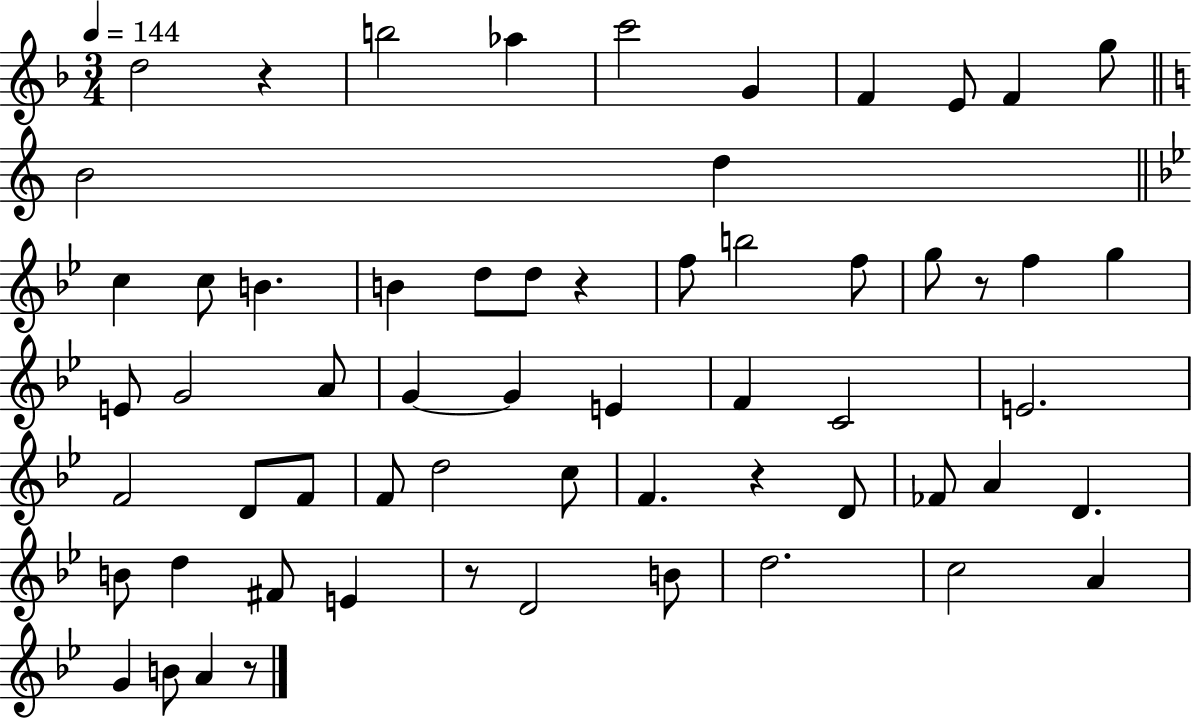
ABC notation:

X:1
T:
M:3/4
L:1/8
Q:1/4=144
K:F
d4 z2 | =b4 _a2 | c'4 G2 | F2 E F2 g ||
K:C
B4 d2 ||
K:Gm
c2 c =B3 | =B2 d d z2 | f =b4 f | g z f2 g2 |
=E G4 A | G2- G2 =E2 | F2 C4 | =E6 |
F4 D F | F d4 c | F3 z2 D | _F A2 D3 |
=B d2 ^F =E2 | z D4 =B | d6 | c4 A2 |
G2 =B A2 z |]